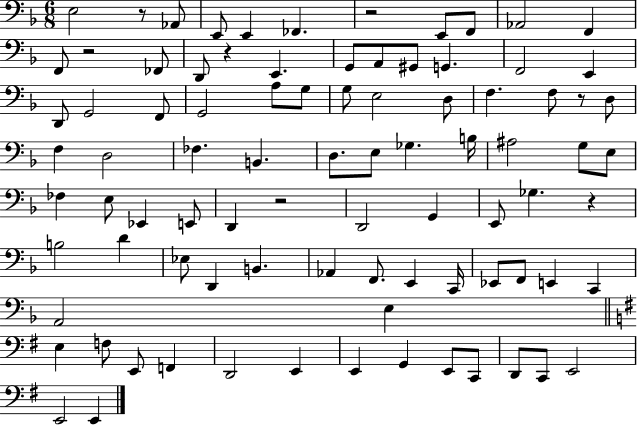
E3/h R/e Ab2/e E2/e E2/q Fb2/q. R/h E2/e F2/e Ab2/h F2/q F2/e R/h Fb2/e D2/e R/q E2/q. G2/e A2/e G#2/e G2/q. F2/h E2/q D2/e G2/h F2/e G2/h A3/e G3/e G3/e E3/h D3/e F3/q. F3/e R/e D3/e F3/q D3/h Fb3/q. B2/q. D3/e. E3/e Gb3/q. B3/s A#3/h G3/e E3/e Fb3/q E3/e Eb2/q E2/e D2/q R/h D2/h G2/q E2/e Gb3/q. R/q B3/h D4/q Eb3/e D2/q B2/q. Ab2/q F2/e. E2/q C2/s Eb2/e F2/e E2/q C2/q A2/h E3/q E3/q F3/e E2/e F2/q D2/h E2/q E2/q G2/q E2/e C2/e D2/e C2/e E2/h E2/h E2/q